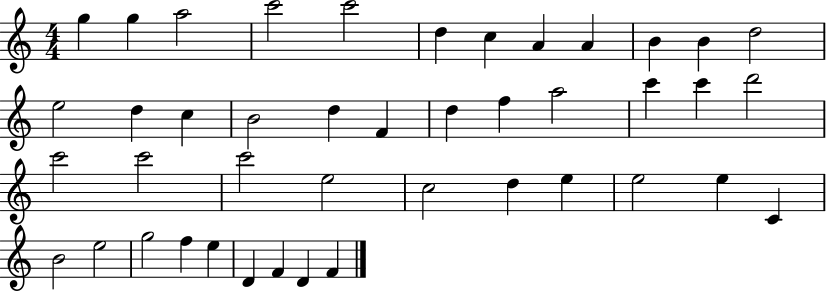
X:1
T:
M:4/4
L:1/8
K:C
g2 g2 a4 | c'4 c'4 | d2 c2 A2 A2 | B2 B2 d4 |
e4 d2 c2 | B4 d2 F2 | d2 f2 a4 | c'2 c'2 d'4 |
c'4 c'4 | c'4 e4 | c4 d2 e2 | e4 e2 C2 |
B4 e4 | g4 f2 e2 | D2 F2 D2 F2 |]